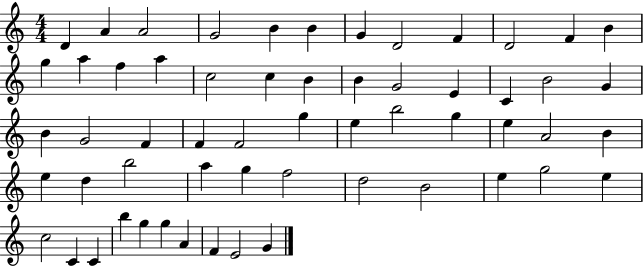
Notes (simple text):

D4/q A4/q A4/h G4/h B4/q B4/q G4/q D4/h F4/q D4/h F4/q B4/q G5/q A5/q F5/q A5/q C5/h C5/q B4/q B4/q G4/h E4/q C4/q B4/h G4/q B4/q G4/h F4/q F4/q F4/h G5/q E5/q B5/h G5/q E5/q A4/h B4/q E5/q D5/q B5/h A5/q G5/q F5/h D5/h B4/h E5/q G5/h E5/q C5/h C4/q C4/q B5/q G5/q G5/q A4/q F4/q E4/h G4/q